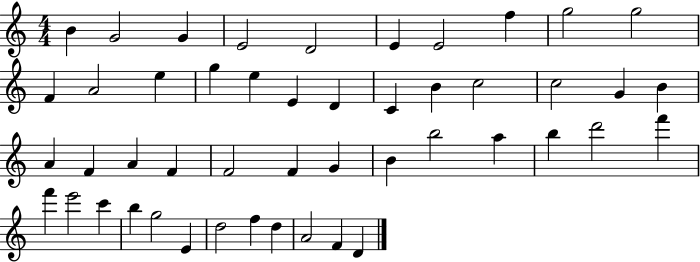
B4/q G4/h G4/q E4/h D4/h E4/q E4/h F5/q G5/h G5/h F4/q A4/h E5/q G5/q E5/q E4/q D4/q C4/q B4/q C5/h C5/h G4/q B4/q A4/q F4/q A4/q F4/q F4/h F4/q G4/q B4/q B5/h A5/q B5/q D6/h F6/q F6/q E6/h C6/q B5/q G5/h E4/q D5/h F5/q D5/q A4/h F4/q D4/q